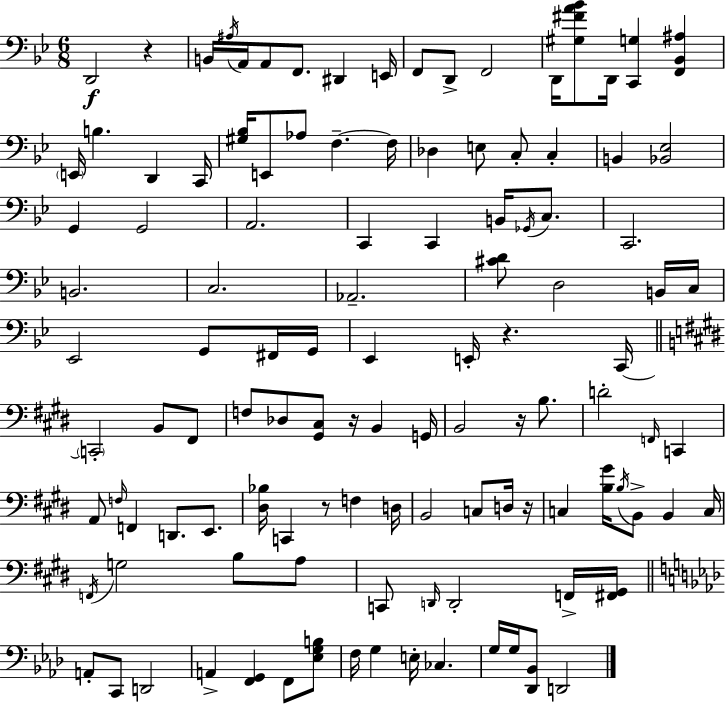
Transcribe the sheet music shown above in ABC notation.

X:1
T:
M:6/8
L:1/8
K:Bb clef=bass
!f!D,,4 z2 | =B,,/2 {/^A,/2} =A,,/2 =A,, F,,3/2 ^D,,2 =E,,/2 | F,, !accent!D,, F,,4 | D,,/2 [^G,^FAB] D,,/2 [C,,=G,]2 [=F,,B,,^A,]2 |
=E,,/2 =B,3 D,,2 C,,/2 | [^G,B,]/2 =E,, _A, !tenuto!F,3- F,/2 | _D,2 =E, .C, .C,2 | =B,,2 [_B,,E,]4 |
G,,2 G,,4 | A,,6 | C,,2 C,,2 =B,,/2 {/_G,,/2} C,3/2 | C,,6 |
=B,,6 | C,6 | !tenuto!_A,,6 | [^CD] D,4 =B,,/2 =C,/2 |
E,,4 G,, ^F,,/2 G,,/2 | E,,2 .=E,,/2 z3 C,,/2- ||
K:E clef=bass
.=C,,4 B,, F,, | =F, _D, [G,,C,] z/2 B,,2 =G,,/2 | B,,4 z/2 B,3/2 | .=D4 {=F,,/2} =C,,2 |
A,, {=F,/2} =F,,2 =D,,3/2 E,,3/2 | [D,_B,]/2 =C,,2 z =F,2 =D,/2 | B,,4 =C, =D,/2 z/2 | =C,2 [B,G]/2 {/B,/2} !accent!B,, B,,2 =C,/2 |
{/=F,,/2} =G,4 B, A, | =C,, {=D,,/2} .=D,,4 !accent!=F,,/2 [^F,,G,,]/2 ||
K:Fm clef=bass
.=A,, C,, =D,,4 | !accent!=A,,2 [F,,G,,]2 F,, [E,G,=B,] | F,/2 G,2 .=E,/2 _C,3 | G,/2 G,/2 [D,,B,,] =D,,4 |]